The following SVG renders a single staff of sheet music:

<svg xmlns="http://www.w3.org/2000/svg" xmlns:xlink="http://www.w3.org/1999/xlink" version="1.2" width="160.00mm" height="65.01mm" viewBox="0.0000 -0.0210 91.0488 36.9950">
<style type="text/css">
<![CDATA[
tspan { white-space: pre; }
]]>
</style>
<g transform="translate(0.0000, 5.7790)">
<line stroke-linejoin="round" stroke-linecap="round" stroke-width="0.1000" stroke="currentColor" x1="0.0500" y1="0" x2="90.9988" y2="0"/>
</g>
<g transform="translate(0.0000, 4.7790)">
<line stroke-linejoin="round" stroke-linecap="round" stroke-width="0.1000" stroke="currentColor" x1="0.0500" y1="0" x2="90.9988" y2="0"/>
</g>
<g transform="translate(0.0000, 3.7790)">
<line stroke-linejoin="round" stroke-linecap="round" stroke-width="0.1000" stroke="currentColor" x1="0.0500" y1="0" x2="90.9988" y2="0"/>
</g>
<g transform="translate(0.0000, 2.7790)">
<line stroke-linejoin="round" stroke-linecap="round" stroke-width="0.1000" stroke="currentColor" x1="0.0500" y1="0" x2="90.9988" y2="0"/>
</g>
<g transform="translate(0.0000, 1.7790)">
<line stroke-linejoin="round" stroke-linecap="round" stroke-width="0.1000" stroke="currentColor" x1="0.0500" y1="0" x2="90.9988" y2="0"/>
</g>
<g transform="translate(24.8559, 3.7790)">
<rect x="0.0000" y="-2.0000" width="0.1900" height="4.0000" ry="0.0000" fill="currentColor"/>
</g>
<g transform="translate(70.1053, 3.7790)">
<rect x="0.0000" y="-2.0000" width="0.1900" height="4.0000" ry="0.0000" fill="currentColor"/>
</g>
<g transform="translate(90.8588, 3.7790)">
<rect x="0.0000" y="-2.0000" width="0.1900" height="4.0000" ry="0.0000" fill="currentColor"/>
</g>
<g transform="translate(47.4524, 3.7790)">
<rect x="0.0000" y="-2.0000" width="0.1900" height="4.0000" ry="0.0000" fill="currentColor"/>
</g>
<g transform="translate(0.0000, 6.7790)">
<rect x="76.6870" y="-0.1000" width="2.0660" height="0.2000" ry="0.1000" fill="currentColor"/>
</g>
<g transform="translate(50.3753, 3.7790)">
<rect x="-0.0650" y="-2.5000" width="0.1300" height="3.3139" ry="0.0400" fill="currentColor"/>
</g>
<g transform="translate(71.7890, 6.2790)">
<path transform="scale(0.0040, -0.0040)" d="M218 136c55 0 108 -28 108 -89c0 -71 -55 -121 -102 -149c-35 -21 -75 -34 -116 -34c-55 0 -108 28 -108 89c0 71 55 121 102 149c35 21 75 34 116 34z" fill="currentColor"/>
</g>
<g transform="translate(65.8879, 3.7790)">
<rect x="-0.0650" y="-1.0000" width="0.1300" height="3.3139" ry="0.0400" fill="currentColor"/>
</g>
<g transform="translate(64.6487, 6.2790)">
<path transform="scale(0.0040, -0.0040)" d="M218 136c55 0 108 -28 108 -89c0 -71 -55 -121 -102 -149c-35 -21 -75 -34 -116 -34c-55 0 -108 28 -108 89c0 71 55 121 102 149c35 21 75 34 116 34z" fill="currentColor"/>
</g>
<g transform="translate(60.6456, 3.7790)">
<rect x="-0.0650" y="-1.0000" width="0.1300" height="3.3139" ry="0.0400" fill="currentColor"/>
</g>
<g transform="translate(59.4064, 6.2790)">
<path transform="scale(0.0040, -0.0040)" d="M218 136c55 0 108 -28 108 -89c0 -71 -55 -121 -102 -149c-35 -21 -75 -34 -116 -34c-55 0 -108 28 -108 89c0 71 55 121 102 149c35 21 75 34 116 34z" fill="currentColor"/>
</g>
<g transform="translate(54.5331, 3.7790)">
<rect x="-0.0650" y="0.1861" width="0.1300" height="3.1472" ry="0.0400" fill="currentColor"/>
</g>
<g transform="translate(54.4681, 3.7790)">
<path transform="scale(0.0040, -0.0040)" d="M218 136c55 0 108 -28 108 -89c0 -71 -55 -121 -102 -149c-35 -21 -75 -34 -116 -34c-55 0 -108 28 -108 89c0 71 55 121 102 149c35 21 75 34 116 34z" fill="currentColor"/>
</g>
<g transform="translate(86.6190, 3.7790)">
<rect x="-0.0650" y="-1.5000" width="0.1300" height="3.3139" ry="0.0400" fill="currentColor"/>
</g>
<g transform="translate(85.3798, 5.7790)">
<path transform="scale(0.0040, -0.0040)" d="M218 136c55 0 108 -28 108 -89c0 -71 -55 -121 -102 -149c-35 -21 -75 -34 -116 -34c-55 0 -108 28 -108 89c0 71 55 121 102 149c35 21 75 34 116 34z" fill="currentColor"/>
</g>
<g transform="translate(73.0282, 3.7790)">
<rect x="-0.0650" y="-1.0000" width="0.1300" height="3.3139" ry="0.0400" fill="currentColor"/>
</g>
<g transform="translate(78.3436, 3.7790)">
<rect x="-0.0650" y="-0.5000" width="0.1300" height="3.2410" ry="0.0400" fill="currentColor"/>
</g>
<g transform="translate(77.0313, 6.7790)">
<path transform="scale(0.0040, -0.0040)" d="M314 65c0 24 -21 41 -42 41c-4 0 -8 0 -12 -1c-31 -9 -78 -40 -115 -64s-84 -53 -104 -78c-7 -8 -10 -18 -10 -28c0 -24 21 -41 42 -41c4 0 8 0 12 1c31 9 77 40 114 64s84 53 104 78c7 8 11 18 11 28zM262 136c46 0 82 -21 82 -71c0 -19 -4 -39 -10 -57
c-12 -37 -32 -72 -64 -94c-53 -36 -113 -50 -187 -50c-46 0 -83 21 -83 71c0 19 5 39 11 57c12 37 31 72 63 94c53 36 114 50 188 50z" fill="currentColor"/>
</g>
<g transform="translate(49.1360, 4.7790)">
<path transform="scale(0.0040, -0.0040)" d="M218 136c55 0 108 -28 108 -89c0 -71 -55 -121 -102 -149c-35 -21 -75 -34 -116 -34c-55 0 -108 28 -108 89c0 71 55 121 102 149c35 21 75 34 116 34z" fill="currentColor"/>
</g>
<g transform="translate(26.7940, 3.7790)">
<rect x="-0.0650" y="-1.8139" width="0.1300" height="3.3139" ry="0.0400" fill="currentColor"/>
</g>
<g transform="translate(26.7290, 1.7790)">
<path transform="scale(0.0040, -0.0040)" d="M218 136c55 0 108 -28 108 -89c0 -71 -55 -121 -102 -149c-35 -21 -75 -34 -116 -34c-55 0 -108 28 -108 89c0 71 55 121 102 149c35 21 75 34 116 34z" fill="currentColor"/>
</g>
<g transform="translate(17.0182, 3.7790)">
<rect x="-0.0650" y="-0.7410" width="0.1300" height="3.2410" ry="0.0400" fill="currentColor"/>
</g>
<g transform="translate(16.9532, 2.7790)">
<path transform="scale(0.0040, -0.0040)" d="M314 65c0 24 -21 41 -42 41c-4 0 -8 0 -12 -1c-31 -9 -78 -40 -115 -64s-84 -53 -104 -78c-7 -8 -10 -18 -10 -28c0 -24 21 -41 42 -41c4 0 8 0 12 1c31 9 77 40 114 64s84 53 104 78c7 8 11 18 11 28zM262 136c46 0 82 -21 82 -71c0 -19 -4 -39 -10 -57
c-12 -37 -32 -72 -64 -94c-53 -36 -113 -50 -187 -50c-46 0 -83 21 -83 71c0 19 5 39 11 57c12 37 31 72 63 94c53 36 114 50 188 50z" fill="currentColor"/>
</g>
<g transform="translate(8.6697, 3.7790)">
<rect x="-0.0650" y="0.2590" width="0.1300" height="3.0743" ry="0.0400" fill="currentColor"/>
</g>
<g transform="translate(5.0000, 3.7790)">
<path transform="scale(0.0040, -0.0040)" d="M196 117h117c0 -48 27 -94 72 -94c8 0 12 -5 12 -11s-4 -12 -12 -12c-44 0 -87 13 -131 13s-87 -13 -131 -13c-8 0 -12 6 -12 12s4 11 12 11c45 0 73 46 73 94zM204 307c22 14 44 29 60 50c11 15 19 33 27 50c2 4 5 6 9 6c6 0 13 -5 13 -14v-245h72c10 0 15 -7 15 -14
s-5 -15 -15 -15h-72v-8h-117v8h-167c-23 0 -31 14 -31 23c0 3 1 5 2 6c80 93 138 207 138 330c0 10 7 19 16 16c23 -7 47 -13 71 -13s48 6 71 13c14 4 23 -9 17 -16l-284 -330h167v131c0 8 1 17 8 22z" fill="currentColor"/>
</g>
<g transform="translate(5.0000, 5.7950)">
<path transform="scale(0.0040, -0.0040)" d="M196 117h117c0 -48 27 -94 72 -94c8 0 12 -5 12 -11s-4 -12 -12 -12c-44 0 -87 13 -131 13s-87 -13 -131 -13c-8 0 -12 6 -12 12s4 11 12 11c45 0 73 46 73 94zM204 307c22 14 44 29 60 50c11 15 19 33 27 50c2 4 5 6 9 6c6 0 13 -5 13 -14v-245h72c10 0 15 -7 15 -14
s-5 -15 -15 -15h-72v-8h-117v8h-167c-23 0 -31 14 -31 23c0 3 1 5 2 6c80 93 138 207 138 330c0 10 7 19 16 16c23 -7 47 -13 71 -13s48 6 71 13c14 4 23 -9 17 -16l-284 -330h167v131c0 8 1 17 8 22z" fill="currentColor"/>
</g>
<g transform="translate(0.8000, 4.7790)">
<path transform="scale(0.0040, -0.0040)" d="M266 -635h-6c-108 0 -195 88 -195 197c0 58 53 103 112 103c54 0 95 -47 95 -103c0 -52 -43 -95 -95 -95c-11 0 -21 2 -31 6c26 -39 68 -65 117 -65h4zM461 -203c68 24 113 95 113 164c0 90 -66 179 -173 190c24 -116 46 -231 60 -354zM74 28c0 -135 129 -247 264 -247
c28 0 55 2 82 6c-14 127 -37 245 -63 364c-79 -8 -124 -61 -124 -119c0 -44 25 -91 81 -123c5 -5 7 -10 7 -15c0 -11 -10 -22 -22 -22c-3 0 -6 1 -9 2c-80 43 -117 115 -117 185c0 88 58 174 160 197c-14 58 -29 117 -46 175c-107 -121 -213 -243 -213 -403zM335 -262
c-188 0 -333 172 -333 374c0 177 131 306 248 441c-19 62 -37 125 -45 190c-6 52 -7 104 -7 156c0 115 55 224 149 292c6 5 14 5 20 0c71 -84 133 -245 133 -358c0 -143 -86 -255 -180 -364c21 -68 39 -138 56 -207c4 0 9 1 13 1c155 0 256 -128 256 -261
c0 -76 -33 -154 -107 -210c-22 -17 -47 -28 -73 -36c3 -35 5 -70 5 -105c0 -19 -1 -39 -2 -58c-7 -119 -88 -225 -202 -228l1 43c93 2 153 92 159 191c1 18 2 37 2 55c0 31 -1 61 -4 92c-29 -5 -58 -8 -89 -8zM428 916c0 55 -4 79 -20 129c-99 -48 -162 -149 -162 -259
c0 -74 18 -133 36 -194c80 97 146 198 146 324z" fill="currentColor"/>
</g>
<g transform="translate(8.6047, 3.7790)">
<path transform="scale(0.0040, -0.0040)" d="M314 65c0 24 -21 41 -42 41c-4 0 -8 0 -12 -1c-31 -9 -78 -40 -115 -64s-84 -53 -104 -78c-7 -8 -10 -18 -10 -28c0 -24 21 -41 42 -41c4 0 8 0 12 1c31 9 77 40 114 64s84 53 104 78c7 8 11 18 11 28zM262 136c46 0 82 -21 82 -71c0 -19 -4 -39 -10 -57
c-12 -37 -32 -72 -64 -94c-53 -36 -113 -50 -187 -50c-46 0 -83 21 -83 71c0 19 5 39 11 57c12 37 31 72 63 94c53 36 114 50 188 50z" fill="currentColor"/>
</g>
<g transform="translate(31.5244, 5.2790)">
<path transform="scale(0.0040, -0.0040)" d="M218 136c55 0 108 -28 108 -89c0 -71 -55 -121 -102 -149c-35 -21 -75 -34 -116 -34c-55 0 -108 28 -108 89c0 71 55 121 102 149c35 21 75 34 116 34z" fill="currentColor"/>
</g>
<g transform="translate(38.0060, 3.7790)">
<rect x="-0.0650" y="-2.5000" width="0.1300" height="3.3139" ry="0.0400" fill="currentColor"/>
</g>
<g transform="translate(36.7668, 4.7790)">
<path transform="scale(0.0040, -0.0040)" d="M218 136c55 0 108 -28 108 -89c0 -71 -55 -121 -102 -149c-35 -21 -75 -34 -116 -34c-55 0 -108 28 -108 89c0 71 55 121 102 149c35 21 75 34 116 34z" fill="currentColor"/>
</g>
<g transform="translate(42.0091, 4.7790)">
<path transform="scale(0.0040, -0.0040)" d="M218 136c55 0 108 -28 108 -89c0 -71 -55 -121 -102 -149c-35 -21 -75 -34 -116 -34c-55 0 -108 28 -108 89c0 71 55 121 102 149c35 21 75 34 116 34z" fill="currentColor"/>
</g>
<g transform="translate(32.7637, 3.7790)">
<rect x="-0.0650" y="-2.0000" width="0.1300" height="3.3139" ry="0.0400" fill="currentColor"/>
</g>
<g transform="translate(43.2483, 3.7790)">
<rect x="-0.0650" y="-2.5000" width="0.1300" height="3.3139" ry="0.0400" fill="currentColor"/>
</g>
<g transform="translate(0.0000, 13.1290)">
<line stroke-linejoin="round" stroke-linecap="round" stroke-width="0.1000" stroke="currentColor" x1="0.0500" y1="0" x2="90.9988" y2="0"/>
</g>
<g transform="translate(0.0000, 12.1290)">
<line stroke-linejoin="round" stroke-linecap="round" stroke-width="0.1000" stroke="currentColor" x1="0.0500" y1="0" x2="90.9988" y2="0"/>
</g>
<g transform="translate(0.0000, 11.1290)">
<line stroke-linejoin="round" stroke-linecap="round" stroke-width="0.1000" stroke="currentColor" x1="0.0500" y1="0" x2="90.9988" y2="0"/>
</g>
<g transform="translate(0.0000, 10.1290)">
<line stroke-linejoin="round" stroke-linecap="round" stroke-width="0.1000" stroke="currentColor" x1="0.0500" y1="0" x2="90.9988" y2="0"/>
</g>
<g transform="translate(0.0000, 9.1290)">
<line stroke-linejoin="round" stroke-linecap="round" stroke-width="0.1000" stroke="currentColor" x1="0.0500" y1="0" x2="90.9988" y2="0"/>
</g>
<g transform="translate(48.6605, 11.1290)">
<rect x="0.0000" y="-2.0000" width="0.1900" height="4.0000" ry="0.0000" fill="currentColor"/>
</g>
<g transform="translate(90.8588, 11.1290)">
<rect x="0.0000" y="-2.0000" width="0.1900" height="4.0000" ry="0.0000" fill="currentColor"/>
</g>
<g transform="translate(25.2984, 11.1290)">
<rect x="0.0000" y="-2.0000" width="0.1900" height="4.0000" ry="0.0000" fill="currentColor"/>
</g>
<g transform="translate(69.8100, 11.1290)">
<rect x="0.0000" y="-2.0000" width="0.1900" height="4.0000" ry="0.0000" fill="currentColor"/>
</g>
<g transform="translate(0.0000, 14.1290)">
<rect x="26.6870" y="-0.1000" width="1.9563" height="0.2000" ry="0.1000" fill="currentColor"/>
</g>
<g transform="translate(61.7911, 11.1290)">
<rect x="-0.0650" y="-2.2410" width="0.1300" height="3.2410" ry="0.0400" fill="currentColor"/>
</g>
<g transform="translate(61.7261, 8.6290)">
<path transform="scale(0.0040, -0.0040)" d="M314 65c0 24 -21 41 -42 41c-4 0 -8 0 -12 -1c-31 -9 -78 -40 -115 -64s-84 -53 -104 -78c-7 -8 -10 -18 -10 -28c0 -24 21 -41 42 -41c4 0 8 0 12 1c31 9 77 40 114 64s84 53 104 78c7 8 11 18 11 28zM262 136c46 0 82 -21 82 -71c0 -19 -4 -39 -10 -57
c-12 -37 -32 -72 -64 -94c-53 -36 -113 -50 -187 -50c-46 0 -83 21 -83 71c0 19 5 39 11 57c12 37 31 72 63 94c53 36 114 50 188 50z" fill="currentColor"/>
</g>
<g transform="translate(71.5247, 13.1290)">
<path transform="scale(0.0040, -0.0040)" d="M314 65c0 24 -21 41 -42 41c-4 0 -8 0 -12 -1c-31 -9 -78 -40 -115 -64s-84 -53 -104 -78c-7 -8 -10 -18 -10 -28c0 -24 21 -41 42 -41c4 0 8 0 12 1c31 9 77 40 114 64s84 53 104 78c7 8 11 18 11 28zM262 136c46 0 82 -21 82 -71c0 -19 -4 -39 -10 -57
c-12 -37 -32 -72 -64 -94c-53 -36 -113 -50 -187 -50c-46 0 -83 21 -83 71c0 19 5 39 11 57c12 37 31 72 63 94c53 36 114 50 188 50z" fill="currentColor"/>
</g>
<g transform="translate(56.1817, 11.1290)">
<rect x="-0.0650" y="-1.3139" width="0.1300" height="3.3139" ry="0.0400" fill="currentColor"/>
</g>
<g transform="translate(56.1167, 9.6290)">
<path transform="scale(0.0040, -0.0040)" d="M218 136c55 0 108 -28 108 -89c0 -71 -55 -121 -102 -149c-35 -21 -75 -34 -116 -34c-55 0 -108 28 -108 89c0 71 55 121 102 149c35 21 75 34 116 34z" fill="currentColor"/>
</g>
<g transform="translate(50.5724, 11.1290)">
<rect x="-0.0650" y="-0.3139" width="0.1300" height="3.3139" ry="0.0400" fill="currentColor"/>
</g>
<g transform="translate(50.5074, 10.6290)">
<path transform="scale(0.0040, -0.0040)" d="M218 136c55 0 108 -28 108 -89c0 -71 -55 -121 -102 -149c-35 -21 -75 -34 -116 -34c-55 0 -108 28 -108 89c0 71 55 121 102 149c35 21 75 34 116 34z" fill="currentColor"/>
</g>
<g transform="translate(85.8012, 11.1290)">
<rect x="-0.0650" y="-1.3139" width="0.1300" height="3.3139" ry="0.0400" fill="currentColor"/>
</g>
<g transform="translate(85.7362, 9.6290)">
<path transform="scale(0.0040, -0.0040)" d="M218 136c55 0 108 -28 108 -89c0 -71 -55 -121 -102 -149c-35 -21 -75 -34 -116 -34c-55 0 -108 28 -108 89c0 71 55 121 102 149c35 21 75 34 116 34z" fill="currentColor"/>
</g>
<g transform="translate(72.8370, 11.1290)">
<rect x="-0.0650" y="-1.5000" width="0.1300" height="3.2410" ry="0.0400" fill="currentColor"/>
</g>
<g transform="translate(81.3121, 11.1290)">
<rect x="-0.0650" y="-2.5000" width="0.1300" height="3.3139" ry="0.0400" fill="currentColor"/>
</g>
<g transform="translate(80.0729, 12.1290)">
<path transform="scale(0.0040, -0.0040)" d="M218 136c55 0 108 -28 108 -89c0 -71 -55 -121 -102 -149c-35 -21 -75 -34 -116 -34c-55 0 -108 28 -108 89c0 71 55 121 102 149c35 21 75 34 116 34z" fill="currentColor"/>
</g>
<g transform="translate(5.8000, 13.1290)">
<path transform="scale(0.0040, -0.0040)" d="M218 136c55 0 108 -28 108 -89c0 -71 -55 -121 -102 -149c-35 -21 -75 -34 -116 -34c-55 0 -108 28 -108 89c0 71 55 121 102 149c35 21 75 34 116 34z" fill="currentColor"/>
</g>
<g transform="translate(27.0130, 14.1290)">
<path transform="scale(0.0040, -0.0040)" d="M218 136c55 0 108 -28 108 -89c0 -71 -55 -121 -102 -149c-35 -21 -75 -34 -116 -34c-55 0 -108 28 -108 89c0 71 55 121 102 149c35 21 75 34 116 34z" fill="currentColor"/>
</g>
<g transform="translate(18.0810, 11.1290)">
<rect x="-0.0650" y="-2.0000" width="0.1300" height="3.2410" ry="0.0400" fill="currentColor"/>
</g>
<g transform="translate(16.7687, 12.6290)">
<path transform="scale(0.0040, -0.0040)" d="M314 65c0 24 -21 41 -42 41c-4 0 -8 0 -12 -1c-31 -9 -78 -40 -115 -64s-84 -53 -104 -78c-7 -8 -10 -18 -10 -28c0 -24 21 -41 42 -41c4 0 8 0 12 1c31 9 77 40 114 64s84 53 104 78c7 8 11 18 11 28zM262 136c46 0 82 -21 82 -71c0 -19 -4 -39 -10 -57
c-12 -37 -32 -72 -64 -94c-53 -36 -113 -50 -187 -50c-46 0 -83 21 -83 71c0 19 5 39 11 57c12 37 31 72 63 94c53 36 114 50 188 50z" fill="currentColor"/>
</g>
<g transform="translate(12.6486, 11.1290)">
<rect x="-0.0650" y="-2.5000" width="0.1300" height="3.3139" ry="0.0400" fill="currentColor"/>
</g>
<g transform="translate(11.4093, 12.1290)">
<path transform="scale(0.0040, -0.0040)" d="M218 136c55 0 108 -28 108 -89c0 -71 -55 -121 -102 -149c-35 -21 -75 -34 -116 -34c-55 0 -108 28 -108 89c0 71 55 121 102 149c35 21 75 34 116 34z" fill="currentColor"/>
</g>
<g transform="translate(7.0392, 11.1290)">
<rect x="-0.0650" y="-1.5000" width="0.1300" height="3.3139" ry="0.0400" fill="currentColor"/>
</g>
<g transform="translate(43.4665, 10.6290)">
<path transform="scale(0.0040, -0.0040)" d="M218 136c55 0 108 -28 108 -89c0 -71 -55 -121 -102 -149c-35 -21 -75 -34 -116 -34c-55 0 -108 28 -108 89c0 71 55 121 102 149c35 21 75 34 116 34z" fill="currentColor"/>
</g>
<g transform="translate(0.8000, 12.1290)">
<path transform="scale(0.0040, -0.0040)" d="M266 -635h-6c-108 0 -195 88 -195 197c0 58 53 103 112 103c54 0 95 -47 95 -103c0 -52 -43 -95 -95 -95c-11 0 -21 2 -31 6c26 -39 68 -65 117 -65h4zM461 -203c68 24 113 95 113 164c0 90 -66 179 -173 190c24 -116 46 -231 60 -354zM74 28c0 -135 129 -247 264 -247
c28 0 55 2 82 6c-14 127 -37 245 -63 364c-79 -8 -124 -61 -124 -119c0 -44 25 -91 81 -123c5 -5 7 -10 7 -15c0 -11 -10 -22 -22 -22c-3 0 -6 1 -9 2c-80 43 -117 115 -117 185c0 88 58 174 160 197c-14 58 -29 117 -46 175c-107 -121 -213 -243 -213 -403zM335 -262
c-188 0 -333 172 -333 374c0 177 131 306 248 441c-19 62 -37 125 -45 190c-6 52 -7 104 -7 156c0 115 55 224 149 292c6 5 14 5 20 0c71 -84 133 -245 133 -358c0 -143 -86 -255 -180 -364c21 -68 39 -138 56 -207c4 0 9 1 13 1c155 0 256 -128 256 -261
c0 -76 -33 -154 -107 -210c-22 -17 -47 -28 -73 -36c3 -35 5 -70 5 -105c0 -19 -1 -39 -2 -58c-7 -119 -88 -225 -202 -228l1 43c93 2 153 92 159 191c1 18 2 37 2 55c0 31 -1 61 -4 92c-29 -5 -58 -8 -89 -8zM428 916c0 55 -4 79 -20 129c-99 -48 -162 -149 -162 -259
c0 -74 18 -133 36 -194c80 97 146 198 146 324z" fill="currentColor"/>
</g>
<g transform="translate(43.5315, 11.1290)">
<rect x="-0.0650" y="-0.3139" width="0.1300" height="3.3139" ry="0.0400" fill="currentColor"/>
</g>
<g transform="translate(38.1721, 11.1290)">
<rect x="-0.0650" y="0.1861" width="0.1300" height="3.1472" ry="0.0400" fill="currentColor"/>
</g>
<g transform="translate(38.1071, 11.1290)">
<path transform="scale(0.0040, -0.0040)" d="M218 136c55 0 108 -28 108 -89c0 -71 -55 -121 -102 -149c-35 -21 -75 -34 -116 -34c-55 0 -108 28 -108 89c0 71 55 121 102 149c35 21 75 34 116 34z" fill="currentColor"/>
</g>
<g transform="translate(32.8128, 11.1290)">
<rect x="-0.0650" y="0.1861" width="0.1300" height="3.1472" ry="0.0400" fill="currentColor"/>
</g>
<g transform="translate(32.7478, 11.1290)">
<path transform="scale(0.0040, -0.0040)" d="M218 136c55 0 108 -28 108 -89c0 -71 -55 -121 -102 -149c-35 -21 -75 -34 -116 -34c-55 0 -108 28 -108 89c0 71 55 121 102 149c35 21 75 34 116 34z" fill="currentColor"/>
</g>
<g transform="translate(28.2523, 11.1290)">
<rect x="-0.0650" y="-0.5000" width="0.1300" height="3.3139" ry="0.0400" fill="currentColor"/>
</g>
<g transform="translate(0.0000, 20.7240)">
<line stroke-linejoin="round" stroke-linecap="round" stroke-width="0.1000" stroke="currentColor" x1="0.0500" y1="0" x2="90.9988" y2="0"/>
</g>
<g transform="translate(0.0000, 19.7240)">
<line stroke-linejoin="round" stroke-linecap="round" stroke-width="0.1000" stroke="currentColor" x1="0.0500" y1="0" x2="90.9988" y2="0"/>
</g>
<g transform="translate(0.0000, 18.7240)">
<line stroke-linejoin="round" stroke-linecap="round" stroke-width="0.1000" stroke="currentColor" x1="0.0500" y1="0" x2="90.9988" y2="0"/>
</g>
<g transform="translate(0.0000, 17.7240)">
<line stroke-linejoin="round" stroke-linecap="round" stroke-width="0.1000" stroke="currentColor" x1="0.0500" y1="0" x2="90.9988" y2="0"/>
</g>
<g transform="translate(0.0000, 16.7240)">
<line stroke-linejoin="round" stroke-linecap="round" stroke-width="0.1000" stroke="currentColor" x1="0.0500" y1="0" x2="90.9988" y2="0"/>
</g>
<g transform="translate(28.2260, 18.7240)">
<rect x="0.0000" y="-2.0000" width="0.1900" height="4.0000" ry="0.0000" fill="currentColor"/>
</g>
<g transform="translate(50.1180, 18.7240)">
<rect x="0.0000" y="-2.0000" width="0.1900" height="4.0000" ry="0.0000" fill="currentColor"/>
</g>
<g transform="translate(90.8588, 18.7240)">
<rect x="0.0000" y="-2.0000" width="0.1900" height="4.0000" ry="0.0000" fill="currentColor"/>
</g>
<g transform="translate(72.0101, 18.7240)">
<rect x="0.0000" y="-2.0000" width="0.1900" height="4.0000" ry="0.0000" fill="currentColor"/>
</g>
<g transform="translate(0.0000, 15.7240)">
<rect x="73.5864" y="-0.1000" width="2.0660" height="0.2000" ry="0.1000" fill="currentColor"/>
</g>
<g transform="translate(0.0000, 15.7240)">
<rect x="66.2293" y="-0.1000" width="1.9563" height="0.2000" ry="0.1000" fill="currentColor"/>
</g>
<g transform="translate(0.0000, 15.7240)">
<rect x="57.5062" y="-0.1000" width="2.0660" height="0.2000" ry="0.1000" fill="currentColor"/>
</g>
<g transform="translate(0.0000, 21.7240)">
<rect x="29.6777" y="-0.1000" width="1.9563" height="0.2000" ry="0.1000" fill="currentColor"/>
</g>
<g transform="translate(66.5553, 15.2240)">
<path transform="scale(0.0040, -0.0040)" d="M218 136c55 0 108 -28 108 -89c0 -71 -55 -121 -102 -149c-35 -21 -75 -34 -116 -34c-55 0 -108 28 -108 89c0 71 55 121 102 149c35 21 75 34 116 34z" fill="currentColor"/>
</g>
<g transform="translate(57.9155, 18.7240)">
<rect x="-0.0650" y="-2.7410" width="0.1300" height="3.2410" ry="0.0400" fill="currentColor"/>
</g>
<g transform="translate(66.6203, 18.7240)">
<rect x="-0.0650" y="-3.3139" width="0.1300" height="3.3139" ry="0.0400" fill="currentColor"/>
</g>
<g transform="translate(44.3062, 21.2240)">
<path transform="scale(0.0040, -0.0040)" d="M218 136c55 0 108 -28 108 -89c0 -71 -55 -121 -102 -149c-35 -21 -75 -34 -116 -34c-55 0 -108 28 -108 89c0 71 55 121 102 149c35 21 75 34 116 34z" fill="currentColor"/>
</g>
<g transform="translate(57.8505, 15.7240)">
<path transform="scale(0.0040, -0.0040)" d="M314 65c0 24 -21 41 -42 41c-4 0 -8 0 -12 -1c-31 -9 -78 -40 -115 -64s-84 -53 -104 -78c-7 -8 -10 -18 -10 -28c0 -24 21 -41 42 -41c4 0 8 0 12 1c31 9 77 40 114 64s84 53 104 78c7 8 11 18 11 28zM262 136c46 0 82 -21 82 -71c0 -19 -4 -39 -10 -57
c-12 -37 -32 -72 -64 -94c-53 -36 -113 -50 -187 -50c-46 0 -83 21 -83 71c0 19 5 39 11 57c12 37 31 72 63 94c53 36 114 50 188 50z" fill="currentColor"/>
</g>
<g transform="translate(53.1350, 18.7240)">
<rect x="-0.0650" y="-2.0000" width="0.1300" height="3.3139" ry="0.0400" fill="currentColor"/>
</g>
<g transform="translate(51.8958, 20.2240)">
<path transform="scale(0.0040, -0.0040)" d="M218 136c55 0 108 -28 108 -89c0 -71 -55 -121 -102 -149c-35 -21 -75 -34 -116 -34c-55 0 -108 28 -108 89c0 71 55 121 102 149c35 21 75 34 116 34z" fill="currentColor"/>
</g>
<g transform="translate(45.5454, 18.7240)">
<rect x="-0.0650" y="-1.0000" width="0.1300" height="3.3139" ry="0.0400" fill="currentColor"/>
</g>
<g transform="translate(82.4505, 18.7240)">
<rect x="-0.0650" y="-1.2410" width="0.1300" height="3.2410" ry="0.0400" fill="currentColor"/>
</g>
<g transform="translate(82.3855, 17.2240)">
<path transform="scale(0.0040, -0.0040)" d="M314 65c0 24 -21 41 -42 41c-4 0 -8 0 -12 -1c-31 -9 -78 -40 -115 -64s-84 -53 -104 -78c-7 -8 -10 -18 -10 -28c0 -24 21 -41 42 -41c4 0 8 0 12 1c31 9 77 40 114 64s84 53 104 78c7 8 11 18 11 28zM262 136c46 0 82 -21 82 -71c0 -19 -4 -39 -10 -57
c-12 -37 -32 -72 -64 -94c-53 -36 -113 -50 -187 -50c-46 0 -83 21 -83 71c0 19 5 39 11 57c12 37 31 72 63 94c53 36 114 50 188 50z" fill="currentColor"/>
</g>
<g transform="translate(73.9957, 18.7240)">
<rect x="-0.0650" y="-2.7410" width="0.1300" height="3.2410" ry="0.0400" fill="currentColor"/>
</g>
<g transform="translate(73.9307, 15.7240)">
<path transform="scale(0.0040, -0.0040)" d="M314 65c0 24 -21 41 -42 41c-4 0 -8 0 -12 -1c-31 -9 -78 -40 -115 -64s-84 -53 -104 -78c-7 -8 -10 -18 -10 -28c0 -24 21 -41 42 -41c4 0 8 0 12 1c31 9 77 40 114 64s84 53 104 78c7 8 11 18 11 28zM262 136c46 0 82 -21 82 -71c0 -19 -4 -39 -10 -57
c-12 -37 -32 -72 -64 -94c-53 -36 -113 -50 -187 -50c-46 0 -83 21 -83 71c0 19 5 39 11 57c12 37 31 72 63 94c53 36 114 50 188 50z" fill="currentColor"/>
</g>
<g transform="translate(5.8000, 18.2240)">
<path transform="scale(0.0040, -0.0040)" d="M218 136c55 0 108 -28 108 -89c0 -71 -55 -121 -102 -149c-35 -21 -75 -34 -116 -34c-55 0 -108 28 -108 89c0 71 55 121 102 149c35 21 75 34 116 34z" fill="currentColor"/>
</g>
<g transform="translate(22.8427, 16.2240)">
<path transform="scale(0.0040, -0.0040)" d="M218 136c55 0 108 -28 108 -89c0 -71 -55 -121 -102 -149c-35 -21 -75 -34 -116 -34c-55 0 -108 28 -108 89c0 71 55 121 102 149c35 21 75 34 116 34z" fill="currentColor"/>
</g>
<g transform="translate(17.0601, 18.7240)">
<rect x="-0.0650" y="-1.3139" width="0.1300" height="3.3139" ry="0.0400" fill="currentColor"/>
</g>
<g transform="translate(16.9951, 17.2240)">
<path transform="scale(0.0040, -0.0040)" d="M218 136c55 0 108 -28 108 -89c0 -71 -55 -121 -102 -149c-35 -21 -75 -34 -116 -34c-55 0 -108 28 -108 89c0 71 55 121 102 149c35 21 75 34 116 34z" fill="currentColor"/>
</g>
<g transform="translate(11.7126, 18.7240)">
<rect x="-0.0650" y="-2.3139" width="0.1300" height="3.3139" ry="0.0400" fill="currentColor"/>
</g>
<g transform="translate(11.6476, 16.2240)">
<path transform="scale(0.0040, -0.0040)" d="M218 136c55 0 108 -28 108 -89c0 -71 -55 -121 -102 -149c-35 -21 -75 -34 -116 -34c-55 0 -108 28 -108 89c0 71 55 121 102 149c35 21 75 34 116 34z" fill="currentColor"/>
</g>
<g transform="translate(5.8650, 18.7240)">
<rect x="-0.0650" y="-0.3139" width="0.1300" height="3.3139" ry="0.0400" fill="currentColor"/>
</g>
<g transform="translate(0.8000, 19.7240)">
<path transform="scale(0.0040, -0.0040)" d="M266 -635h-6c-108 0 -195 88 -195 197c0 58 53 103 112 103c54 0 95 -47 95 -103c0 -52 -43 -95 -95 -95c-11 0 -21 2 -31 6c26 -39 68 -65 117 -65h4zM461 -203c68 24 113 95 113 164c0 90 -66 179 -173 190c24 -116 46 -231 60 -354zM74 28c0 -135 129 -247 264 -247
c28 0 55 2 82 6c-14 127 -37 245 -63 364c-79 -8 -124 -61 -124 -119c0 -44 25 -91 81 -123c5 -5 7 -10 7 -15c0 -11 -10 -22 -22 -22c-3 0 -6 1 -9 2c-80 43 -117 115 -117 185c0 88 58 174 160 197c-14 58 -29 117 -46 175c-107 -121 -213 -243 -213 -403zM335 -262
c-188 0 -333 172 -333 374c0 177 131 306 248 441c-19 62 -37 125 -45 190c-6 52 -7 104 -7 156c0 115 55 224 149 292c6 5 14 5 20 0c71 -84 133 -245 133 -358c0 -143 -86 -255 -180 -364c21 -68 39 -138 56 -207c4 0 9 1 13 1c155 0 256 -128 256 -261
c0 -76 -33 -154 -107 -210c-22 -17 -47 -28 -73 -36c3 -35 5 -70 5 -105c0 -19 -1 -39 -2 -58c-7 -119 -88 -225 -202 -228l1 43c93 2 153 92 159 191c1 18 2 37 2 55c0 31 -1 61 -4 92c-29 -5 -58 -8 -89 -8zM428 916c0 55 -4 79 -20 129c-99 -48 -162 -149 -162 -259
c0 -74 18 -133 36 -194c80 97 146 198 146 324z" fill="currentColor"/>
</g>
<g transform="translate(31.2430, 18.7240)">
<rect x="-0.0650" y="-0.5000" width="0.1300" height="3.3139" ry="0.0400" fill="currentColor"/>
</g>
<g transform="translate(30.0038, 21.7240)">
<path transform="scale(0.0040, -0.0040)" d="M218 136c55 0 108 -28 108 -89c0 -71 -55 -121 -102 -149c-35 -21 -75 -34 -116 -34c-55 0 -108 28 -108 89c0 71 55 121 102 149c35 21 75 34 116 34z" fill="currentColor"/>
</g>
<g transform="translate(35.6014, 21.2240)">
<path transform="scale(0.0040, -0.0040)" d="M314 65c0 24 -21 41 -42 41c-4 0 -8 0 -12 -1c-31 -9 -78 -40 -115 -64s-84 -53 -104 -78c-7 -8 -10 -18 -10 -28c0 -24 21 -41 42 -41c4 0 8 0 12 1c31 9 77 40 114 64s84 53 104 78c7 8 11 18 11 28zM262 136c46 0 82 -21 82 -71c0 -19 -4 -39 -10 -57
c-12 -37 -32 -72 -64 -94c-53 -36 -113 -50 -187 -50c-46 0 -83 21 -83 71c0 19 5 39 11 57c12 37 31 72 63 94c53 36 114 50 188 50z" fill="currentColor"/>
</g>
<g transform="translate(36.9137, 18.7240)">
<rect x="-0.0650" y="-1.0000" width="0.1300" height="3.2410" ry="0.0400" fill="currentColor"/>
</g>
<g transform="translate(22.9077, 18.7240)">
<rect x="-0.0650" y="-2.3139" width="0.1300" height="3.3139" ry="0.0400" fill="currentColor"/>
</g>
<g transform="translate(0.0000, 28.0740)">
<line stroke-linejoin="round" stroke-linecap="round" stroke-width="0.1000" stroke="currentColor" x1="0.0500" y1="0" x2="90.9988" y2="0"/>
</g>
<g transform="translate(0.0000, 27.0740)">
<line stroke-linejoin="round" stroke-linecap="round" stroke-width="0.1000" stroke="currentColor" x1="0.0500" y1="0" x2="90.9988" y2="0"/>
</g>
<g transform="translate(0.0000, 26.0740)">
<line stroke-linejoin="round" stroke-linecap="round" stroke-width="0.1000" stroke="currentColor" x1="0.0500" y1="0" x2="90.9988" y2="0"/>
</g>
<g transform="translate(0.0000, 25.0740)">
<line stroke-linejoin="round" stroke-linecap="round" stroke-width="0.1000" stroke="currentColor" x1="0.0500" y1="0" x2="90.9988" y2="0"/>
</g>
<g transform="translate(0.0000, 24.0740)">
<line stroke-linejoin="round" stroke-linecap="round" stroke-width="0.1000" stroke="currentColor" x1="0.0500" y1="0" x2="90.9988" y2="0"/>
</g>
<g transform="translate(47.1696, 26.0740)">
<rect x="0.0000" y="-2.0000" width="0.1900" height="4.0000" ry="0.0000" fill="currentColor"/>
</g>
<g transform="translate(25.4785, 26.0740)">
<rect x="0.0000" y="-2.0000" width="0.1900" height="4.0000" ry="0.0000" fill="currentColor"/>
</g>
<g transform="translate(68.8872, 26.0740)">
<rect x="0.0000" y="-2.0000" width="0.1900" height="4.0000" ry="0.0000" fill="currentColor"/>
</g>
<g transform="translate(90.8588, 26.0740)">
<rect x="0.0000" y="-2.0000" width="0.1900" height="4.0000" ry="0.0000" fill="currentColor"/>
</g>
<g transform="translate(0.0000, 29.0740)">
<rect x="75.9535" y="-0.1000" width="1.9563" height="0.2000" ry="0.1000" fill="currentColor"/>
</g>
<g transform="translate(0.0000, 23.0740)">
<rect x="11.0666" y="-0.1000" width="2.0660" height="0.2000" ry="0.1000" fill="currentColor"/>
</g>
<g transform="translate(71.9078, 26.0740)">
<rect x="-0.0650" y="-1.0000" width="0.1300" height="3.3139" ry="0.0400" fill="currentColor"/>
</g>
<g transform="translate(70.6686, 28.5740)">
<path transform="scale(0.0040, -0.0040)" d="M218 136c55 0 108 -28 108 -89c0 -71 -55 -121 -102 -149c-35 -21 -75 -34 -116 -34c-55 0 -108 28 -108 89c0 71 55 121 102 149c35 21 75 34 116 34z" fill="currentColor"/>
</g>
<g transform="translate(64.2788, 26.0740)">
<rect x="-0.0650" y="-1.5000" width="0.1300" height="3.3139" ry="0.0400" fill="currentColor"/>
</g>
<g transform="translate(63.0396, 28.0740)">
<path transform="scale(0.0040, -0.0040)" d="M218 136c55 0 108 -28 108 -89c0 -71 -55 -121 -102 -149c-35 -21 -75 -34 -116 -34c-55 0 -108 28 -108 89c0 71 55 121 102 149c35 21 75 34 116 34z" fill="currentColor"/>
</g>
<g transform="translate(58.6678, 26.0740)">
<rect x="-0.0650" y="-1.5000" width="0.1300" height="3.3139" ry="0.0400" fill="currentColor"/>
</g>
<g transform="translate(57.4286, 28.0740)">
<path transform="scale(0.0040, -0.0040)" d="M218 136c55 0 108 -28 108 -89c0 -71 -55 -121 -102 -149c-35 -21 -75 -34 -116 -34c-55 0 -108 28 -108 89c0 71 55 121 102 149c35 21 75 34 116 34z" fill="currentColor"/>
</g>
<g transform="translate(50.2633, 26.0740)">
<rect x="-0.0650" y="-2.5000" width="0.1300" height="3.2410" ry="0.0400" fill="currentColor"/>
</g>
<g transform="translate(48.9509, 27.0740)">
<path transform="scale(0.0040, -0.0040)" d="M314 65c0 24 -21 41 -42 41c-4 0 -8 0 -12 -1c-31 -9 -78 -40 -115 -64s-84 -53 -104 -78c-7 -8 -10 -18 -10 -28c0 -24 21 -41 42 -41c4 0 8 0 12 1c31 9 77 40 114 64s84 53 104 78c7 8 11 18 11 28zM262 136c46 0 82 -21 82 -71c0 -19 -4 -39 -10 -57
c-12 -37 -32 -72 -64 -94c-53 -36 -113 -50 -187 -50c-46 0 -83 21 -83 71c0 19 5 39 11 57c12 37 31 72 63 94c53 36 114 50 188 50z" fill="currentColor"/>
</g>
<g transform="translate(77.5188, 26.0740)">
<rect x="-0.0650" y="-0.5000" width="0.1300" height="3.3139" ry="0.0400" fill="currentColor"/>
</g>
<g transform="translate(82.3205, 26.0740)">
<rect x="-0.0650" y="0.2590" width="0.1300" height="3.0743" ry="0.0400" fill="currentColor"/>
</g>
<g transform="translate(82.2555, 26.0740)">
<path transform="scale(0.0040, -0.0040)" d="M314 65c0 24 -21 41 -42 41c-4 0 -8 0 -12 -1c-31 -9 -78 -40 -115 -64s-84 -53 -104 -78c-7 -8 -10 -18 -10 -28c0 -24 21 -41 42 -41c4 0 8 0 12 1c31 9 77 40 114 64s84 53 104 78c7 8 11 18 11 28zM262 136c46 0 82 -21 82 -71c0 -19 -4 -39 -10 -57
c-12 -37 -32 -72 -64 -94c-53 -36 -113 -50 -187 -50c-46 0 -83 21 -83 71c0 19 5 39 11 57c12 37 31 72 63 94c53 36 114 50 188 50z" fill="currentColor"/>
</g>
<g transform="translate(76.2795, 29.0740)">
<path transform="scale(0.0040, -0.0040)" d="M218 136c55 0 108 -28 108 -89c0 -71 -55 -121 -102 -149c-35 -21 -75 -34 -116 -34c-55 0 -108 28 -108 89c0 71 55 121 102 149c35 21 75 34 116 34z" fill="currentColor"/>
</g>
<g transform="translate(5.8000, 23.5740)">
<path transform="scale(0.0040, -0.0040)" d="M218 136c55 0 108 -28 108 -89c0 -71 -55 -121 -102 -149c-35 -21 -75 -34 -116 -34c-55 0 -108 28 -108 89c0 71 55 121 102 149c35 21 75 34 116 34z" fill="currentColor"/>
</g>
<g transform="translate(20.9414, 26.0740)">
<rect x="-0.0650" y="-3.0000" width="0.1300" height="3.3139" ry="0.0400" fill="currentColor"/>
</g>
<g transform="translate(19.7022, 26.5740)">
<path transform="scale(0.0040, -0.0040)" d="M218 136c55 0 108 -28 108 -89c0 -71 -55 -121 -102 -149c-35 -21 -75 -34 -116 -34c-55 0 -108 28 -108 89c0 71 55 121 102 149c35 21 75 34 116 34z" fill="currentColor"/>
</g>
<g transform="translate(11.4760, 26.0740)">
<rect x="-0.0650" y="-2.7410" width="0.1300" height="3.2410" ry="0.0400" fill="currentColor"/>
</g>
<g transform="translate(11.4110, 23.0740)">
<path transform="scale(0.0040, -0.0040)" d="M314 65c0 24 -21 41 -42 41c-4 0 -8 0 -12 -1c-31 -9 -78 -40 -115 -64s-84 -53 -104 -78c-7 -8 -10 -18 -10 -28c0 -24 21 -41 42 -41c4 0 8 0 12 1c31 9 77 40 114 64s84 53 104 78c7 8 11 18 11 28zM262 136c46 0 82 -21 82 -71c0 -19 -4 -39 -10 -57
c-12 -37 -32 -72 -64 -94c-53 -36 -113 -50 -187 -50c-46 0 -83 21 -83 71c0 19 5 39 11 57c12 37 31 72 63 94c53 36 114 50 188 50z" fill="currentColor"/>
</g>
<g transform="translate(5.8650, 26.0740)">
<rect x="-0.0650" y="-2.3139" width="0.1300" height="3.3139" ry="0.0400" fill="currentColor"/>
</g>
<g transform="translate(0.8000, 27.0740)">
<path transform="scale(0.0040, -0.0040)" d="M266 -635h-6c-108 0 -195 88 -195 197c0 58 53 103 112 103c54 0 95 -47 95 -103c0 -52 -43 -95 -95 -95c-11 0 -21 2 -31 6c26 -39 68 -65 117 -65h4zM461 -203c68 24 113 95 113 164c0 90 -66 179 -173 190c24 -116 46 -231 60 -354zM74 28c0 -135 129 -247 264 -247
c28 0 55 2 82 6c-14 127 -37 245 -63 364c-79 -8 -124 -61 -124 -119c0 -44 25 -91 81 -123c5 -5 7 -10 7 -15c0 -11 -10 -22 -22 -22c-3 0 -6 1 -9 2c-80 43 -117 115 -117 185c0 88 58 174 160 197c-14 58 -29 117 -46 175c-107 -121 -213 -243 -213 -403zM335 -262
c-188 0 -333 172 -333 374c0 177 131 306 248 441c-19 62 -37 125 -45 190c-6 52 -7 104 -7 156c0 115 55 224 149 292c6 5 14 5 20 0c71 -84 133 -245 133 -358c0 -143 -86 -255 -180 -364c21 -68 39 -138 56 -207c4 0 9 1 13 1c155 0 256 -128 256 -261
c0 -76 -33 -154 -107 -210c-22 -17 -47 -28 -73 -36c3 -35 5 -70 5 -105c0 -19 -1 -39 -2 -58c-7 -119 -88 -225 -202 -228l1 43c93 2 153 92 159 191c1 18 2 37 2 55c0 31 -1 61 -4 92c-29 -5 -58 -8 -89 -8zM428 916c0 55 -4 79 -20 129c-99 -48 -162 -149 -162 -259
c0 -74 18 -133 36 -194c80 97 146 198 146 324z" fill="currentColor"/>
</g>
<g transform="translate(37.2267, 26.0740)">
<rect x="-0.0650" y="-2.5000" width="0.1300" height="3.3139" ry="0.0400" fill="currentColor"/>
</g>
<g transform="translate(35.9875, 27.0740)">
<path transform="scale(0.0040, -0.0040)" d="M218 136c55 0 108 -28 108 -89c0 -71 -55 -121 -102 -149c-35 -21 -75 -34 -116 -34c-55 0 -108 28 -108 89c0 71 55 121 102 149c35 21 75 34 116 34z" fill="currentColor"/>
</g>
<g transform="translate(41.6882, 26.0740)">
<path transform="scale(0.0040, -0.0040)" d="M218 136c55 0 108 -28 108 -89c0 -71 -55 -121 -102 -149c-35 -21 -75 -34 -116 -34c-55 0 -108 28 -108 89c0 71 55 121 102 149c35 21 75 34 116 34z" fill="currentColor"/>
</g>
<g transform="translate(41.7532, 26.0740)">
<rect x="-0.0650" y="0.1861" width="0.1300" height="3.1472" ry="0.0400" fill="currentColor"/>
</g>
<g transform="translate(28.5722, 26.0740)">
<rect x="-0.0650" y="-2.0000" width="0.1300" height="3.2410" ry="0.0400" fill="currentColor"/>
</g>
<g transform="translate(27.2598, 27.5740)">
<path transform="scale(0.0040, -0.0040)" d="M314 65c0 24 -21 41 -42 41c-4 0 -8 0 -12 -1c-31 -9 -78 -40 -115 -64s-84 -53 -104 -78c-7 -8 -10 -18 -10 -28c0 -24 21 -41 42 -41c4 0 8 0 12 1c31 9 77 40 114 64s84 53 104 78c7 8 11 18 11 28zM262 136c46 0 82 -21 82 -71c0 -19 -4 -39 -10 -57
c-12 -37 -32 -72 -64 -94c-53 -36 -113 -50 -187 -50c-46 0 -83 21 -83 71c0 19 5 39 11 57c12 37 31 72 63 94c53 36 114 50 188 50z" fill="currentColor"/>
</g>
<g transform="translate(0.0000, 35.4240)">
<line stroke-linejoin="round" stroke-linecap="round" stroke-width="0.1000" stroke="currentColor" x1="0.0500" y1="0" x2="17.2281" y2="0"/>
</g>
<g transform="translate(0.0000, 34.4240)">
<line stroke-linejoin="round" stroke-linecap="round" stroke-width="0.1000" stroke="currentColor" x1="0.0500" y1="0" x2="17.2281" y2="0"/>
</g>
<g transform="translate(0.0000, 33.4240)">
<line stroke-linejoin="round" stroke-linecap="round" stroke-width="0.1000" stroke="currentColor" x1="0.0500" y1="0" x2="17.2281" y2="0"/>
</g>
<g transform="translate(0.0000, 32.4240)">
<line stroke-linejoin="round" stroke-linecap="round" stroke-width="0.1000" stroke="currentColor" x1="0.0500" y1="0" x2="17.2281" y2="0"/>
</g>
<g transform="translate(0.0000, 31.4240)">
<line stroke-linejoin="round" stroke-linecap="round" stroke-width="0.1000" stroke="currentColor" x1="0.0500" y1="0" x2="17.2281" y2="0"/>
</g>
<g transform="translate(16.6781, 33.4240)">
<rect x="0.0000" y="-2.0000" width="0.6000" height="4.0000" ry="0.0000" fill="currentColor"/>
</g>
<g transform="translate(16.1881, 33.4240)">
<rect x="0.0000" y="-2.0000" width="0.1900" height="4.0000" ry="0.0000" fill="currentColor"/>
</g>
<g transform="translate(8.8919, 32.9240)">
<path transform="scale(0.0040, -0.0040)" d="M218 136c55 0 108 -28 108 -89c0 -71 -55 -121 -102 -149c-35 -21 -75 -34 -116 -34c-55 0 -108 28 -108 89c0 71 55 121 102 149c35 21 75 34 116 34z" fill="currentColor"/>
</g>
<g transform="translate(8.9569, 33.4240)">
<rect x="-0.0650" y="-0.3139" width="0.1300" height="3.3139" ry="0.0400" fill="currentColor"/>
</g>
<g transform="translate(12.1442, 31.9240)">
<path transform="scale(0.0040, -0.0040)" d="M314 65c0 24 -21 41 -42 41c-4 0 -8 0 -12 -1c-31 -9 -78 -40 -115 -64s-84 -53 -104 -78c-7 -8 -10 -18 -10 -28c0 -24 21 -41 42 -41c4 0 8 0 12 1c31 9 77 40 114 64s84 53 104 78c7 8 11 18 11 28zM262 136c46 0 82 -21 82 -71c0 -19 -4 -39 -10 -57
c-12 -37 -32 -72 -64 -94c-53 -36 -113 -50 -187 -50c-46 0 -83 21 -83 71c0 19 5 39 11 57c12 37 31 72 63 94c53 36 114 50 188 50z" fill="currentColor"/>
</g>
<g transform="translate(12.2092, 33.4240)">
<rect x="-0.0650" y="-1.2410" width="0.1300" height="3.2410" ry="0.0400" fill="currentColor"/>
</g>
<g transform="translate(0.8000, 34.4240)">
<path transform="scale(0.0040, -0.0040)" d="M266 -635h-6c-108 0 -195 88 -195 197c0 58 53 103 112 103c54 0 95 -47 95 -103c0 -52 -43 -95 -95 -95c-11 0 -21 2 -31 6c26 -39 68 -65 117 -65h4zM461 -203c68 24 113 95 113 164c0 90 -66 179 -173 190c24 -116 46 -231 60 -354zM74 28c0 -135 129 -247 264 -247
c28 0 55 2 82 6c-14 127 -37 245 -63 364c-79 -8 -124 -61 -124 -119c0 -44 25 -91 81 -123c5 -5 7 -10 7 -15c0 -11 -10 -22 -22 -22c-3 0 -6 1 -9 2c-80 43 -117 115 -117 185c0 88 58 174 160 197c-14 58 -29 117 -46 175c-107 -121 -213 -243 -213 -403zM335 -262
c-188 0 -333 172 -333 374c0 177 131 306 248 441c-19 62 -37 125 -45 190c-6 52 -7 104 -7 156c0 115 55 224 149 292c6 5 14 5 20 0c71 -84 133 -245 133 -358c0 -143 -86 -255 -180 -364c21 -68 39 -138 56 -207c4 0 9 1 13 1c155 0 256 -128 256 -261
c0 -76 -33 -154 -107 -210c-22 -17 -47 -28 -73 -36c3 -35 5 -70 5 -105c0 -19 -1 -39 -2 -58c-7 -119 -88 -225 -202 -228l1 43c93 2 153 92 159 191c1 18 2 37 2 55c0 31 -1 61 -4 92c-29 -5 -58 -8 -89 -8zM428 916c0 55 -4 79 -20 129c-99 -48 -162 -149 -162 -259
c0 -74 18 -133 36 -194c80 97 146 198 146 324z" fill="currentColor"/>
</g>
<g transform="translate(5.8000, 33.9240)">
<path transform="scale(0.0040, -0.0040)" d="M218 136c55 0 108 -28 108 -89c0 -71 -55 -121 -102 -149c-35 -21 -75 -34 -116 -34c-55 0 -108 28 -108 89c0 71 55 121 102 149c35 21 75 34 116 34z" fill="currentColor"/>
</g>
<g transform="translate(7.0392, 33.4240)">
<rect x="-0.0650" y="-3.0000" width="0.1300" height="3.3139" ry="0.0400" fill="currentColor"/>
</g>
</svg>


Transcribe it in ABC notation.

X:1
T:
M:4/4
L:1/8
K:C
B4 d4 | f2 F2 G2 G2 | G2 B2 D2 D2 | D2 C4 E2 |
E2 G2 F4 | C2 B2 B2 c2 | c2 e2 g4 | E4 G2 e2 |
c2 g2 e2 g2 | C2 D4 D2 | F2 a4 b2 | a4 e4 |
g2 a4 A2 | F4 G2 B2 | G4 E2 E2 | D2 C2 B4 |
A2 c2 e4 |]